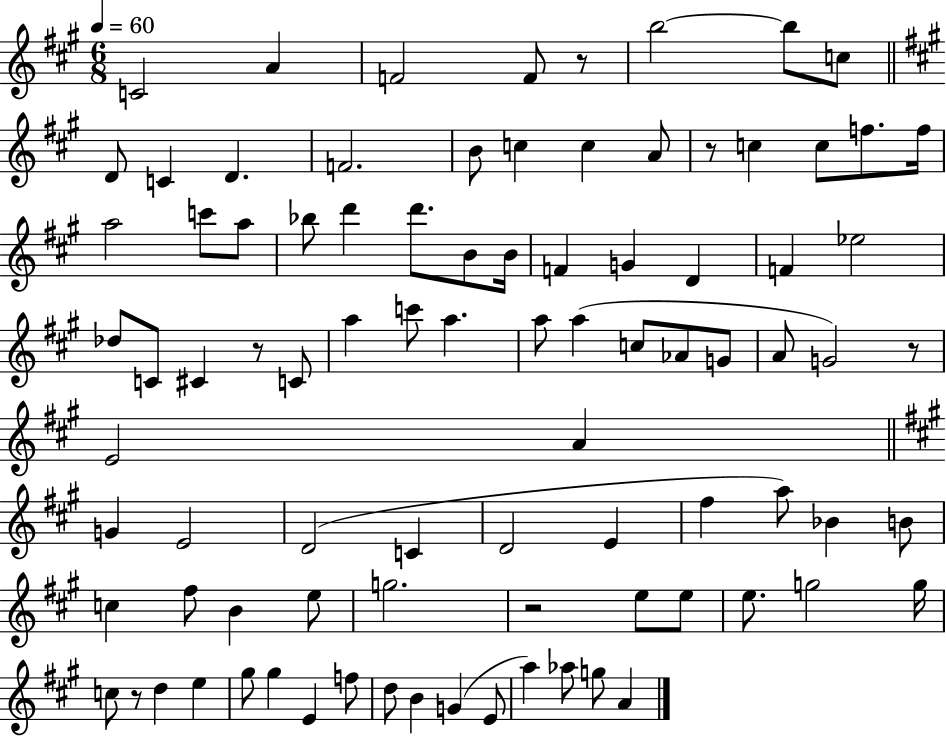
C4/h A4/q F4/h F4/e R/e B5/h B5/e C5/e D4/e C4/q D4/q. F4/h. B4/e C5/q C5/q A4/e R/e C5/q C5/e F5/e. F5/s A5/h C6/e A5/e Bb5/e D6/q D6/e. B4/e B4/s F4/q G4/q D4/q F4/q Eb5/h Db5/e C4/e C#4/q R/e C4/e A5/q C6/e A5/q. A5/e A5/q C5/e Ab4/e G4/e A4/e G4/h R/e E4/h A4/q G4/q E4/h D4/h C4/q D4/h E4/q F#5/q A5/e Bb4/q B4/e C5/q F#5/e B4/q E5/e G5/h. R/h E5/e E5/e E5/e. G5/h G5/s C5/e R/e D5/q E5/q G#5/e G#5/q E4/q F5/e D5/e B4/q G4/q E4/e A5/q Ab5/e G5/e A4/q